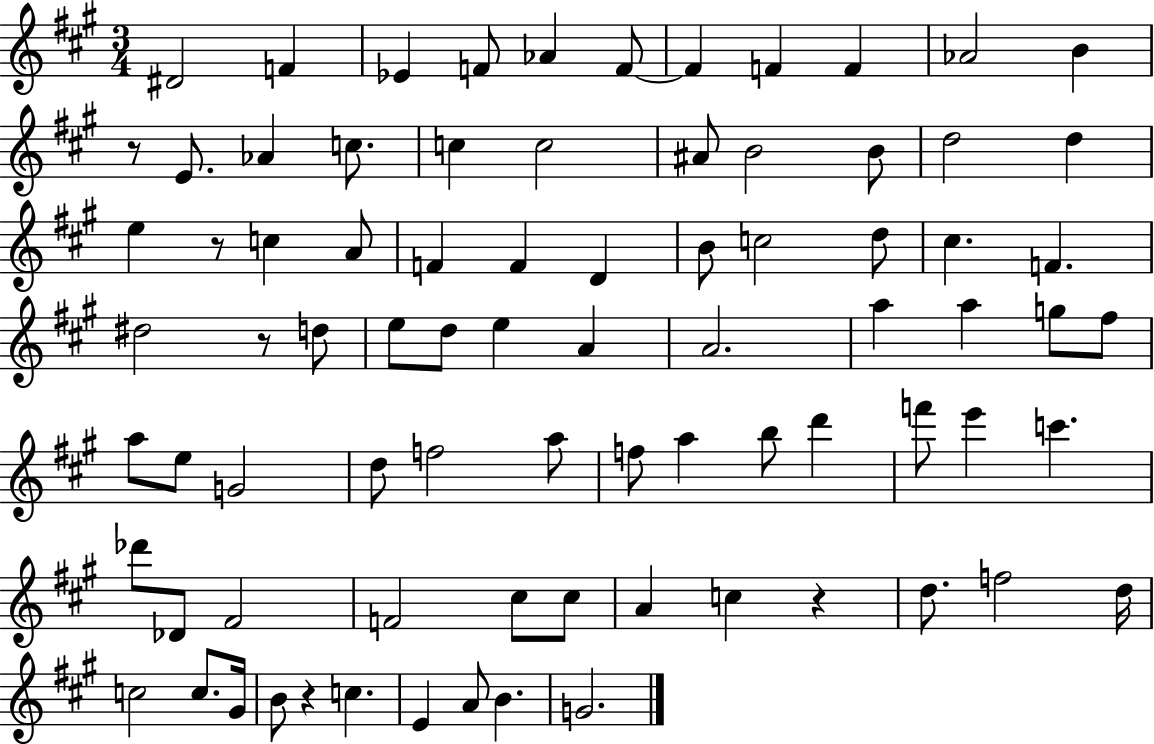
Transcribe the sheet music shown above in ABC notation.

X:1
T:
M:3/4
L:1/8
K:A
^D4 =F2 | _E2 =F _A2 =F- | =F2 =F2 =F2 | _A4 B2 |
z E3/2 _A2 =c3/2 | =c2 =c4 | ^A B4 B | d4 d2 |
e2 z =c2 A | =F2 =F2 D2 | B =c4 d | c3 =F3 |
^d4 z =d | e d e2 A2 | A6 | a2 a2 =g f |
a e =G4 | d =f4 a | =f a2 b d'2 | =f' e'2 =c'3 |
_d' _D F4 | =F4 c c | A2 =c2 z2 | d3/2 =f4 d/2 |
=c4 =c3/2 G/2 | B z2 =c3 | E2 A B3 | =G6 |]